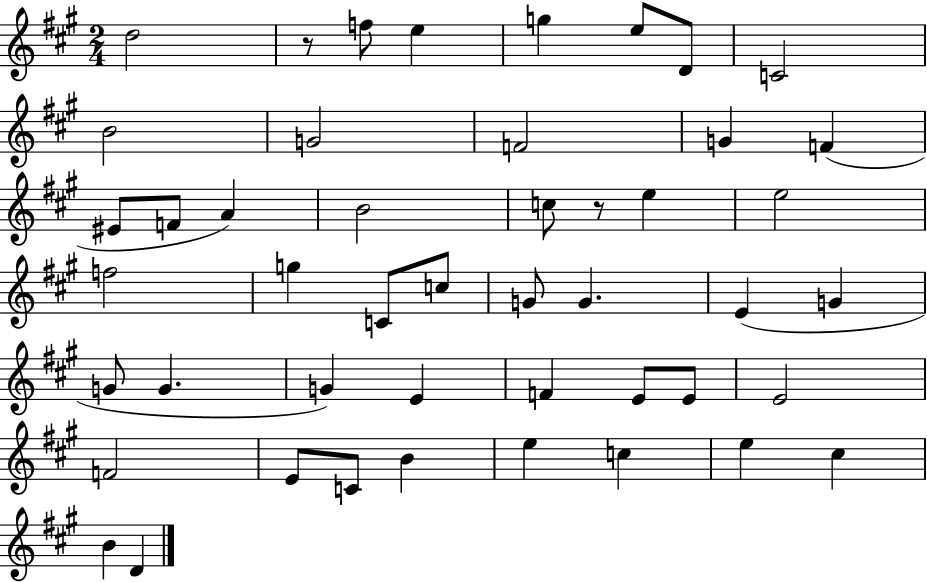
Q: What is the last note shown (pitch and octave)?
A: D4